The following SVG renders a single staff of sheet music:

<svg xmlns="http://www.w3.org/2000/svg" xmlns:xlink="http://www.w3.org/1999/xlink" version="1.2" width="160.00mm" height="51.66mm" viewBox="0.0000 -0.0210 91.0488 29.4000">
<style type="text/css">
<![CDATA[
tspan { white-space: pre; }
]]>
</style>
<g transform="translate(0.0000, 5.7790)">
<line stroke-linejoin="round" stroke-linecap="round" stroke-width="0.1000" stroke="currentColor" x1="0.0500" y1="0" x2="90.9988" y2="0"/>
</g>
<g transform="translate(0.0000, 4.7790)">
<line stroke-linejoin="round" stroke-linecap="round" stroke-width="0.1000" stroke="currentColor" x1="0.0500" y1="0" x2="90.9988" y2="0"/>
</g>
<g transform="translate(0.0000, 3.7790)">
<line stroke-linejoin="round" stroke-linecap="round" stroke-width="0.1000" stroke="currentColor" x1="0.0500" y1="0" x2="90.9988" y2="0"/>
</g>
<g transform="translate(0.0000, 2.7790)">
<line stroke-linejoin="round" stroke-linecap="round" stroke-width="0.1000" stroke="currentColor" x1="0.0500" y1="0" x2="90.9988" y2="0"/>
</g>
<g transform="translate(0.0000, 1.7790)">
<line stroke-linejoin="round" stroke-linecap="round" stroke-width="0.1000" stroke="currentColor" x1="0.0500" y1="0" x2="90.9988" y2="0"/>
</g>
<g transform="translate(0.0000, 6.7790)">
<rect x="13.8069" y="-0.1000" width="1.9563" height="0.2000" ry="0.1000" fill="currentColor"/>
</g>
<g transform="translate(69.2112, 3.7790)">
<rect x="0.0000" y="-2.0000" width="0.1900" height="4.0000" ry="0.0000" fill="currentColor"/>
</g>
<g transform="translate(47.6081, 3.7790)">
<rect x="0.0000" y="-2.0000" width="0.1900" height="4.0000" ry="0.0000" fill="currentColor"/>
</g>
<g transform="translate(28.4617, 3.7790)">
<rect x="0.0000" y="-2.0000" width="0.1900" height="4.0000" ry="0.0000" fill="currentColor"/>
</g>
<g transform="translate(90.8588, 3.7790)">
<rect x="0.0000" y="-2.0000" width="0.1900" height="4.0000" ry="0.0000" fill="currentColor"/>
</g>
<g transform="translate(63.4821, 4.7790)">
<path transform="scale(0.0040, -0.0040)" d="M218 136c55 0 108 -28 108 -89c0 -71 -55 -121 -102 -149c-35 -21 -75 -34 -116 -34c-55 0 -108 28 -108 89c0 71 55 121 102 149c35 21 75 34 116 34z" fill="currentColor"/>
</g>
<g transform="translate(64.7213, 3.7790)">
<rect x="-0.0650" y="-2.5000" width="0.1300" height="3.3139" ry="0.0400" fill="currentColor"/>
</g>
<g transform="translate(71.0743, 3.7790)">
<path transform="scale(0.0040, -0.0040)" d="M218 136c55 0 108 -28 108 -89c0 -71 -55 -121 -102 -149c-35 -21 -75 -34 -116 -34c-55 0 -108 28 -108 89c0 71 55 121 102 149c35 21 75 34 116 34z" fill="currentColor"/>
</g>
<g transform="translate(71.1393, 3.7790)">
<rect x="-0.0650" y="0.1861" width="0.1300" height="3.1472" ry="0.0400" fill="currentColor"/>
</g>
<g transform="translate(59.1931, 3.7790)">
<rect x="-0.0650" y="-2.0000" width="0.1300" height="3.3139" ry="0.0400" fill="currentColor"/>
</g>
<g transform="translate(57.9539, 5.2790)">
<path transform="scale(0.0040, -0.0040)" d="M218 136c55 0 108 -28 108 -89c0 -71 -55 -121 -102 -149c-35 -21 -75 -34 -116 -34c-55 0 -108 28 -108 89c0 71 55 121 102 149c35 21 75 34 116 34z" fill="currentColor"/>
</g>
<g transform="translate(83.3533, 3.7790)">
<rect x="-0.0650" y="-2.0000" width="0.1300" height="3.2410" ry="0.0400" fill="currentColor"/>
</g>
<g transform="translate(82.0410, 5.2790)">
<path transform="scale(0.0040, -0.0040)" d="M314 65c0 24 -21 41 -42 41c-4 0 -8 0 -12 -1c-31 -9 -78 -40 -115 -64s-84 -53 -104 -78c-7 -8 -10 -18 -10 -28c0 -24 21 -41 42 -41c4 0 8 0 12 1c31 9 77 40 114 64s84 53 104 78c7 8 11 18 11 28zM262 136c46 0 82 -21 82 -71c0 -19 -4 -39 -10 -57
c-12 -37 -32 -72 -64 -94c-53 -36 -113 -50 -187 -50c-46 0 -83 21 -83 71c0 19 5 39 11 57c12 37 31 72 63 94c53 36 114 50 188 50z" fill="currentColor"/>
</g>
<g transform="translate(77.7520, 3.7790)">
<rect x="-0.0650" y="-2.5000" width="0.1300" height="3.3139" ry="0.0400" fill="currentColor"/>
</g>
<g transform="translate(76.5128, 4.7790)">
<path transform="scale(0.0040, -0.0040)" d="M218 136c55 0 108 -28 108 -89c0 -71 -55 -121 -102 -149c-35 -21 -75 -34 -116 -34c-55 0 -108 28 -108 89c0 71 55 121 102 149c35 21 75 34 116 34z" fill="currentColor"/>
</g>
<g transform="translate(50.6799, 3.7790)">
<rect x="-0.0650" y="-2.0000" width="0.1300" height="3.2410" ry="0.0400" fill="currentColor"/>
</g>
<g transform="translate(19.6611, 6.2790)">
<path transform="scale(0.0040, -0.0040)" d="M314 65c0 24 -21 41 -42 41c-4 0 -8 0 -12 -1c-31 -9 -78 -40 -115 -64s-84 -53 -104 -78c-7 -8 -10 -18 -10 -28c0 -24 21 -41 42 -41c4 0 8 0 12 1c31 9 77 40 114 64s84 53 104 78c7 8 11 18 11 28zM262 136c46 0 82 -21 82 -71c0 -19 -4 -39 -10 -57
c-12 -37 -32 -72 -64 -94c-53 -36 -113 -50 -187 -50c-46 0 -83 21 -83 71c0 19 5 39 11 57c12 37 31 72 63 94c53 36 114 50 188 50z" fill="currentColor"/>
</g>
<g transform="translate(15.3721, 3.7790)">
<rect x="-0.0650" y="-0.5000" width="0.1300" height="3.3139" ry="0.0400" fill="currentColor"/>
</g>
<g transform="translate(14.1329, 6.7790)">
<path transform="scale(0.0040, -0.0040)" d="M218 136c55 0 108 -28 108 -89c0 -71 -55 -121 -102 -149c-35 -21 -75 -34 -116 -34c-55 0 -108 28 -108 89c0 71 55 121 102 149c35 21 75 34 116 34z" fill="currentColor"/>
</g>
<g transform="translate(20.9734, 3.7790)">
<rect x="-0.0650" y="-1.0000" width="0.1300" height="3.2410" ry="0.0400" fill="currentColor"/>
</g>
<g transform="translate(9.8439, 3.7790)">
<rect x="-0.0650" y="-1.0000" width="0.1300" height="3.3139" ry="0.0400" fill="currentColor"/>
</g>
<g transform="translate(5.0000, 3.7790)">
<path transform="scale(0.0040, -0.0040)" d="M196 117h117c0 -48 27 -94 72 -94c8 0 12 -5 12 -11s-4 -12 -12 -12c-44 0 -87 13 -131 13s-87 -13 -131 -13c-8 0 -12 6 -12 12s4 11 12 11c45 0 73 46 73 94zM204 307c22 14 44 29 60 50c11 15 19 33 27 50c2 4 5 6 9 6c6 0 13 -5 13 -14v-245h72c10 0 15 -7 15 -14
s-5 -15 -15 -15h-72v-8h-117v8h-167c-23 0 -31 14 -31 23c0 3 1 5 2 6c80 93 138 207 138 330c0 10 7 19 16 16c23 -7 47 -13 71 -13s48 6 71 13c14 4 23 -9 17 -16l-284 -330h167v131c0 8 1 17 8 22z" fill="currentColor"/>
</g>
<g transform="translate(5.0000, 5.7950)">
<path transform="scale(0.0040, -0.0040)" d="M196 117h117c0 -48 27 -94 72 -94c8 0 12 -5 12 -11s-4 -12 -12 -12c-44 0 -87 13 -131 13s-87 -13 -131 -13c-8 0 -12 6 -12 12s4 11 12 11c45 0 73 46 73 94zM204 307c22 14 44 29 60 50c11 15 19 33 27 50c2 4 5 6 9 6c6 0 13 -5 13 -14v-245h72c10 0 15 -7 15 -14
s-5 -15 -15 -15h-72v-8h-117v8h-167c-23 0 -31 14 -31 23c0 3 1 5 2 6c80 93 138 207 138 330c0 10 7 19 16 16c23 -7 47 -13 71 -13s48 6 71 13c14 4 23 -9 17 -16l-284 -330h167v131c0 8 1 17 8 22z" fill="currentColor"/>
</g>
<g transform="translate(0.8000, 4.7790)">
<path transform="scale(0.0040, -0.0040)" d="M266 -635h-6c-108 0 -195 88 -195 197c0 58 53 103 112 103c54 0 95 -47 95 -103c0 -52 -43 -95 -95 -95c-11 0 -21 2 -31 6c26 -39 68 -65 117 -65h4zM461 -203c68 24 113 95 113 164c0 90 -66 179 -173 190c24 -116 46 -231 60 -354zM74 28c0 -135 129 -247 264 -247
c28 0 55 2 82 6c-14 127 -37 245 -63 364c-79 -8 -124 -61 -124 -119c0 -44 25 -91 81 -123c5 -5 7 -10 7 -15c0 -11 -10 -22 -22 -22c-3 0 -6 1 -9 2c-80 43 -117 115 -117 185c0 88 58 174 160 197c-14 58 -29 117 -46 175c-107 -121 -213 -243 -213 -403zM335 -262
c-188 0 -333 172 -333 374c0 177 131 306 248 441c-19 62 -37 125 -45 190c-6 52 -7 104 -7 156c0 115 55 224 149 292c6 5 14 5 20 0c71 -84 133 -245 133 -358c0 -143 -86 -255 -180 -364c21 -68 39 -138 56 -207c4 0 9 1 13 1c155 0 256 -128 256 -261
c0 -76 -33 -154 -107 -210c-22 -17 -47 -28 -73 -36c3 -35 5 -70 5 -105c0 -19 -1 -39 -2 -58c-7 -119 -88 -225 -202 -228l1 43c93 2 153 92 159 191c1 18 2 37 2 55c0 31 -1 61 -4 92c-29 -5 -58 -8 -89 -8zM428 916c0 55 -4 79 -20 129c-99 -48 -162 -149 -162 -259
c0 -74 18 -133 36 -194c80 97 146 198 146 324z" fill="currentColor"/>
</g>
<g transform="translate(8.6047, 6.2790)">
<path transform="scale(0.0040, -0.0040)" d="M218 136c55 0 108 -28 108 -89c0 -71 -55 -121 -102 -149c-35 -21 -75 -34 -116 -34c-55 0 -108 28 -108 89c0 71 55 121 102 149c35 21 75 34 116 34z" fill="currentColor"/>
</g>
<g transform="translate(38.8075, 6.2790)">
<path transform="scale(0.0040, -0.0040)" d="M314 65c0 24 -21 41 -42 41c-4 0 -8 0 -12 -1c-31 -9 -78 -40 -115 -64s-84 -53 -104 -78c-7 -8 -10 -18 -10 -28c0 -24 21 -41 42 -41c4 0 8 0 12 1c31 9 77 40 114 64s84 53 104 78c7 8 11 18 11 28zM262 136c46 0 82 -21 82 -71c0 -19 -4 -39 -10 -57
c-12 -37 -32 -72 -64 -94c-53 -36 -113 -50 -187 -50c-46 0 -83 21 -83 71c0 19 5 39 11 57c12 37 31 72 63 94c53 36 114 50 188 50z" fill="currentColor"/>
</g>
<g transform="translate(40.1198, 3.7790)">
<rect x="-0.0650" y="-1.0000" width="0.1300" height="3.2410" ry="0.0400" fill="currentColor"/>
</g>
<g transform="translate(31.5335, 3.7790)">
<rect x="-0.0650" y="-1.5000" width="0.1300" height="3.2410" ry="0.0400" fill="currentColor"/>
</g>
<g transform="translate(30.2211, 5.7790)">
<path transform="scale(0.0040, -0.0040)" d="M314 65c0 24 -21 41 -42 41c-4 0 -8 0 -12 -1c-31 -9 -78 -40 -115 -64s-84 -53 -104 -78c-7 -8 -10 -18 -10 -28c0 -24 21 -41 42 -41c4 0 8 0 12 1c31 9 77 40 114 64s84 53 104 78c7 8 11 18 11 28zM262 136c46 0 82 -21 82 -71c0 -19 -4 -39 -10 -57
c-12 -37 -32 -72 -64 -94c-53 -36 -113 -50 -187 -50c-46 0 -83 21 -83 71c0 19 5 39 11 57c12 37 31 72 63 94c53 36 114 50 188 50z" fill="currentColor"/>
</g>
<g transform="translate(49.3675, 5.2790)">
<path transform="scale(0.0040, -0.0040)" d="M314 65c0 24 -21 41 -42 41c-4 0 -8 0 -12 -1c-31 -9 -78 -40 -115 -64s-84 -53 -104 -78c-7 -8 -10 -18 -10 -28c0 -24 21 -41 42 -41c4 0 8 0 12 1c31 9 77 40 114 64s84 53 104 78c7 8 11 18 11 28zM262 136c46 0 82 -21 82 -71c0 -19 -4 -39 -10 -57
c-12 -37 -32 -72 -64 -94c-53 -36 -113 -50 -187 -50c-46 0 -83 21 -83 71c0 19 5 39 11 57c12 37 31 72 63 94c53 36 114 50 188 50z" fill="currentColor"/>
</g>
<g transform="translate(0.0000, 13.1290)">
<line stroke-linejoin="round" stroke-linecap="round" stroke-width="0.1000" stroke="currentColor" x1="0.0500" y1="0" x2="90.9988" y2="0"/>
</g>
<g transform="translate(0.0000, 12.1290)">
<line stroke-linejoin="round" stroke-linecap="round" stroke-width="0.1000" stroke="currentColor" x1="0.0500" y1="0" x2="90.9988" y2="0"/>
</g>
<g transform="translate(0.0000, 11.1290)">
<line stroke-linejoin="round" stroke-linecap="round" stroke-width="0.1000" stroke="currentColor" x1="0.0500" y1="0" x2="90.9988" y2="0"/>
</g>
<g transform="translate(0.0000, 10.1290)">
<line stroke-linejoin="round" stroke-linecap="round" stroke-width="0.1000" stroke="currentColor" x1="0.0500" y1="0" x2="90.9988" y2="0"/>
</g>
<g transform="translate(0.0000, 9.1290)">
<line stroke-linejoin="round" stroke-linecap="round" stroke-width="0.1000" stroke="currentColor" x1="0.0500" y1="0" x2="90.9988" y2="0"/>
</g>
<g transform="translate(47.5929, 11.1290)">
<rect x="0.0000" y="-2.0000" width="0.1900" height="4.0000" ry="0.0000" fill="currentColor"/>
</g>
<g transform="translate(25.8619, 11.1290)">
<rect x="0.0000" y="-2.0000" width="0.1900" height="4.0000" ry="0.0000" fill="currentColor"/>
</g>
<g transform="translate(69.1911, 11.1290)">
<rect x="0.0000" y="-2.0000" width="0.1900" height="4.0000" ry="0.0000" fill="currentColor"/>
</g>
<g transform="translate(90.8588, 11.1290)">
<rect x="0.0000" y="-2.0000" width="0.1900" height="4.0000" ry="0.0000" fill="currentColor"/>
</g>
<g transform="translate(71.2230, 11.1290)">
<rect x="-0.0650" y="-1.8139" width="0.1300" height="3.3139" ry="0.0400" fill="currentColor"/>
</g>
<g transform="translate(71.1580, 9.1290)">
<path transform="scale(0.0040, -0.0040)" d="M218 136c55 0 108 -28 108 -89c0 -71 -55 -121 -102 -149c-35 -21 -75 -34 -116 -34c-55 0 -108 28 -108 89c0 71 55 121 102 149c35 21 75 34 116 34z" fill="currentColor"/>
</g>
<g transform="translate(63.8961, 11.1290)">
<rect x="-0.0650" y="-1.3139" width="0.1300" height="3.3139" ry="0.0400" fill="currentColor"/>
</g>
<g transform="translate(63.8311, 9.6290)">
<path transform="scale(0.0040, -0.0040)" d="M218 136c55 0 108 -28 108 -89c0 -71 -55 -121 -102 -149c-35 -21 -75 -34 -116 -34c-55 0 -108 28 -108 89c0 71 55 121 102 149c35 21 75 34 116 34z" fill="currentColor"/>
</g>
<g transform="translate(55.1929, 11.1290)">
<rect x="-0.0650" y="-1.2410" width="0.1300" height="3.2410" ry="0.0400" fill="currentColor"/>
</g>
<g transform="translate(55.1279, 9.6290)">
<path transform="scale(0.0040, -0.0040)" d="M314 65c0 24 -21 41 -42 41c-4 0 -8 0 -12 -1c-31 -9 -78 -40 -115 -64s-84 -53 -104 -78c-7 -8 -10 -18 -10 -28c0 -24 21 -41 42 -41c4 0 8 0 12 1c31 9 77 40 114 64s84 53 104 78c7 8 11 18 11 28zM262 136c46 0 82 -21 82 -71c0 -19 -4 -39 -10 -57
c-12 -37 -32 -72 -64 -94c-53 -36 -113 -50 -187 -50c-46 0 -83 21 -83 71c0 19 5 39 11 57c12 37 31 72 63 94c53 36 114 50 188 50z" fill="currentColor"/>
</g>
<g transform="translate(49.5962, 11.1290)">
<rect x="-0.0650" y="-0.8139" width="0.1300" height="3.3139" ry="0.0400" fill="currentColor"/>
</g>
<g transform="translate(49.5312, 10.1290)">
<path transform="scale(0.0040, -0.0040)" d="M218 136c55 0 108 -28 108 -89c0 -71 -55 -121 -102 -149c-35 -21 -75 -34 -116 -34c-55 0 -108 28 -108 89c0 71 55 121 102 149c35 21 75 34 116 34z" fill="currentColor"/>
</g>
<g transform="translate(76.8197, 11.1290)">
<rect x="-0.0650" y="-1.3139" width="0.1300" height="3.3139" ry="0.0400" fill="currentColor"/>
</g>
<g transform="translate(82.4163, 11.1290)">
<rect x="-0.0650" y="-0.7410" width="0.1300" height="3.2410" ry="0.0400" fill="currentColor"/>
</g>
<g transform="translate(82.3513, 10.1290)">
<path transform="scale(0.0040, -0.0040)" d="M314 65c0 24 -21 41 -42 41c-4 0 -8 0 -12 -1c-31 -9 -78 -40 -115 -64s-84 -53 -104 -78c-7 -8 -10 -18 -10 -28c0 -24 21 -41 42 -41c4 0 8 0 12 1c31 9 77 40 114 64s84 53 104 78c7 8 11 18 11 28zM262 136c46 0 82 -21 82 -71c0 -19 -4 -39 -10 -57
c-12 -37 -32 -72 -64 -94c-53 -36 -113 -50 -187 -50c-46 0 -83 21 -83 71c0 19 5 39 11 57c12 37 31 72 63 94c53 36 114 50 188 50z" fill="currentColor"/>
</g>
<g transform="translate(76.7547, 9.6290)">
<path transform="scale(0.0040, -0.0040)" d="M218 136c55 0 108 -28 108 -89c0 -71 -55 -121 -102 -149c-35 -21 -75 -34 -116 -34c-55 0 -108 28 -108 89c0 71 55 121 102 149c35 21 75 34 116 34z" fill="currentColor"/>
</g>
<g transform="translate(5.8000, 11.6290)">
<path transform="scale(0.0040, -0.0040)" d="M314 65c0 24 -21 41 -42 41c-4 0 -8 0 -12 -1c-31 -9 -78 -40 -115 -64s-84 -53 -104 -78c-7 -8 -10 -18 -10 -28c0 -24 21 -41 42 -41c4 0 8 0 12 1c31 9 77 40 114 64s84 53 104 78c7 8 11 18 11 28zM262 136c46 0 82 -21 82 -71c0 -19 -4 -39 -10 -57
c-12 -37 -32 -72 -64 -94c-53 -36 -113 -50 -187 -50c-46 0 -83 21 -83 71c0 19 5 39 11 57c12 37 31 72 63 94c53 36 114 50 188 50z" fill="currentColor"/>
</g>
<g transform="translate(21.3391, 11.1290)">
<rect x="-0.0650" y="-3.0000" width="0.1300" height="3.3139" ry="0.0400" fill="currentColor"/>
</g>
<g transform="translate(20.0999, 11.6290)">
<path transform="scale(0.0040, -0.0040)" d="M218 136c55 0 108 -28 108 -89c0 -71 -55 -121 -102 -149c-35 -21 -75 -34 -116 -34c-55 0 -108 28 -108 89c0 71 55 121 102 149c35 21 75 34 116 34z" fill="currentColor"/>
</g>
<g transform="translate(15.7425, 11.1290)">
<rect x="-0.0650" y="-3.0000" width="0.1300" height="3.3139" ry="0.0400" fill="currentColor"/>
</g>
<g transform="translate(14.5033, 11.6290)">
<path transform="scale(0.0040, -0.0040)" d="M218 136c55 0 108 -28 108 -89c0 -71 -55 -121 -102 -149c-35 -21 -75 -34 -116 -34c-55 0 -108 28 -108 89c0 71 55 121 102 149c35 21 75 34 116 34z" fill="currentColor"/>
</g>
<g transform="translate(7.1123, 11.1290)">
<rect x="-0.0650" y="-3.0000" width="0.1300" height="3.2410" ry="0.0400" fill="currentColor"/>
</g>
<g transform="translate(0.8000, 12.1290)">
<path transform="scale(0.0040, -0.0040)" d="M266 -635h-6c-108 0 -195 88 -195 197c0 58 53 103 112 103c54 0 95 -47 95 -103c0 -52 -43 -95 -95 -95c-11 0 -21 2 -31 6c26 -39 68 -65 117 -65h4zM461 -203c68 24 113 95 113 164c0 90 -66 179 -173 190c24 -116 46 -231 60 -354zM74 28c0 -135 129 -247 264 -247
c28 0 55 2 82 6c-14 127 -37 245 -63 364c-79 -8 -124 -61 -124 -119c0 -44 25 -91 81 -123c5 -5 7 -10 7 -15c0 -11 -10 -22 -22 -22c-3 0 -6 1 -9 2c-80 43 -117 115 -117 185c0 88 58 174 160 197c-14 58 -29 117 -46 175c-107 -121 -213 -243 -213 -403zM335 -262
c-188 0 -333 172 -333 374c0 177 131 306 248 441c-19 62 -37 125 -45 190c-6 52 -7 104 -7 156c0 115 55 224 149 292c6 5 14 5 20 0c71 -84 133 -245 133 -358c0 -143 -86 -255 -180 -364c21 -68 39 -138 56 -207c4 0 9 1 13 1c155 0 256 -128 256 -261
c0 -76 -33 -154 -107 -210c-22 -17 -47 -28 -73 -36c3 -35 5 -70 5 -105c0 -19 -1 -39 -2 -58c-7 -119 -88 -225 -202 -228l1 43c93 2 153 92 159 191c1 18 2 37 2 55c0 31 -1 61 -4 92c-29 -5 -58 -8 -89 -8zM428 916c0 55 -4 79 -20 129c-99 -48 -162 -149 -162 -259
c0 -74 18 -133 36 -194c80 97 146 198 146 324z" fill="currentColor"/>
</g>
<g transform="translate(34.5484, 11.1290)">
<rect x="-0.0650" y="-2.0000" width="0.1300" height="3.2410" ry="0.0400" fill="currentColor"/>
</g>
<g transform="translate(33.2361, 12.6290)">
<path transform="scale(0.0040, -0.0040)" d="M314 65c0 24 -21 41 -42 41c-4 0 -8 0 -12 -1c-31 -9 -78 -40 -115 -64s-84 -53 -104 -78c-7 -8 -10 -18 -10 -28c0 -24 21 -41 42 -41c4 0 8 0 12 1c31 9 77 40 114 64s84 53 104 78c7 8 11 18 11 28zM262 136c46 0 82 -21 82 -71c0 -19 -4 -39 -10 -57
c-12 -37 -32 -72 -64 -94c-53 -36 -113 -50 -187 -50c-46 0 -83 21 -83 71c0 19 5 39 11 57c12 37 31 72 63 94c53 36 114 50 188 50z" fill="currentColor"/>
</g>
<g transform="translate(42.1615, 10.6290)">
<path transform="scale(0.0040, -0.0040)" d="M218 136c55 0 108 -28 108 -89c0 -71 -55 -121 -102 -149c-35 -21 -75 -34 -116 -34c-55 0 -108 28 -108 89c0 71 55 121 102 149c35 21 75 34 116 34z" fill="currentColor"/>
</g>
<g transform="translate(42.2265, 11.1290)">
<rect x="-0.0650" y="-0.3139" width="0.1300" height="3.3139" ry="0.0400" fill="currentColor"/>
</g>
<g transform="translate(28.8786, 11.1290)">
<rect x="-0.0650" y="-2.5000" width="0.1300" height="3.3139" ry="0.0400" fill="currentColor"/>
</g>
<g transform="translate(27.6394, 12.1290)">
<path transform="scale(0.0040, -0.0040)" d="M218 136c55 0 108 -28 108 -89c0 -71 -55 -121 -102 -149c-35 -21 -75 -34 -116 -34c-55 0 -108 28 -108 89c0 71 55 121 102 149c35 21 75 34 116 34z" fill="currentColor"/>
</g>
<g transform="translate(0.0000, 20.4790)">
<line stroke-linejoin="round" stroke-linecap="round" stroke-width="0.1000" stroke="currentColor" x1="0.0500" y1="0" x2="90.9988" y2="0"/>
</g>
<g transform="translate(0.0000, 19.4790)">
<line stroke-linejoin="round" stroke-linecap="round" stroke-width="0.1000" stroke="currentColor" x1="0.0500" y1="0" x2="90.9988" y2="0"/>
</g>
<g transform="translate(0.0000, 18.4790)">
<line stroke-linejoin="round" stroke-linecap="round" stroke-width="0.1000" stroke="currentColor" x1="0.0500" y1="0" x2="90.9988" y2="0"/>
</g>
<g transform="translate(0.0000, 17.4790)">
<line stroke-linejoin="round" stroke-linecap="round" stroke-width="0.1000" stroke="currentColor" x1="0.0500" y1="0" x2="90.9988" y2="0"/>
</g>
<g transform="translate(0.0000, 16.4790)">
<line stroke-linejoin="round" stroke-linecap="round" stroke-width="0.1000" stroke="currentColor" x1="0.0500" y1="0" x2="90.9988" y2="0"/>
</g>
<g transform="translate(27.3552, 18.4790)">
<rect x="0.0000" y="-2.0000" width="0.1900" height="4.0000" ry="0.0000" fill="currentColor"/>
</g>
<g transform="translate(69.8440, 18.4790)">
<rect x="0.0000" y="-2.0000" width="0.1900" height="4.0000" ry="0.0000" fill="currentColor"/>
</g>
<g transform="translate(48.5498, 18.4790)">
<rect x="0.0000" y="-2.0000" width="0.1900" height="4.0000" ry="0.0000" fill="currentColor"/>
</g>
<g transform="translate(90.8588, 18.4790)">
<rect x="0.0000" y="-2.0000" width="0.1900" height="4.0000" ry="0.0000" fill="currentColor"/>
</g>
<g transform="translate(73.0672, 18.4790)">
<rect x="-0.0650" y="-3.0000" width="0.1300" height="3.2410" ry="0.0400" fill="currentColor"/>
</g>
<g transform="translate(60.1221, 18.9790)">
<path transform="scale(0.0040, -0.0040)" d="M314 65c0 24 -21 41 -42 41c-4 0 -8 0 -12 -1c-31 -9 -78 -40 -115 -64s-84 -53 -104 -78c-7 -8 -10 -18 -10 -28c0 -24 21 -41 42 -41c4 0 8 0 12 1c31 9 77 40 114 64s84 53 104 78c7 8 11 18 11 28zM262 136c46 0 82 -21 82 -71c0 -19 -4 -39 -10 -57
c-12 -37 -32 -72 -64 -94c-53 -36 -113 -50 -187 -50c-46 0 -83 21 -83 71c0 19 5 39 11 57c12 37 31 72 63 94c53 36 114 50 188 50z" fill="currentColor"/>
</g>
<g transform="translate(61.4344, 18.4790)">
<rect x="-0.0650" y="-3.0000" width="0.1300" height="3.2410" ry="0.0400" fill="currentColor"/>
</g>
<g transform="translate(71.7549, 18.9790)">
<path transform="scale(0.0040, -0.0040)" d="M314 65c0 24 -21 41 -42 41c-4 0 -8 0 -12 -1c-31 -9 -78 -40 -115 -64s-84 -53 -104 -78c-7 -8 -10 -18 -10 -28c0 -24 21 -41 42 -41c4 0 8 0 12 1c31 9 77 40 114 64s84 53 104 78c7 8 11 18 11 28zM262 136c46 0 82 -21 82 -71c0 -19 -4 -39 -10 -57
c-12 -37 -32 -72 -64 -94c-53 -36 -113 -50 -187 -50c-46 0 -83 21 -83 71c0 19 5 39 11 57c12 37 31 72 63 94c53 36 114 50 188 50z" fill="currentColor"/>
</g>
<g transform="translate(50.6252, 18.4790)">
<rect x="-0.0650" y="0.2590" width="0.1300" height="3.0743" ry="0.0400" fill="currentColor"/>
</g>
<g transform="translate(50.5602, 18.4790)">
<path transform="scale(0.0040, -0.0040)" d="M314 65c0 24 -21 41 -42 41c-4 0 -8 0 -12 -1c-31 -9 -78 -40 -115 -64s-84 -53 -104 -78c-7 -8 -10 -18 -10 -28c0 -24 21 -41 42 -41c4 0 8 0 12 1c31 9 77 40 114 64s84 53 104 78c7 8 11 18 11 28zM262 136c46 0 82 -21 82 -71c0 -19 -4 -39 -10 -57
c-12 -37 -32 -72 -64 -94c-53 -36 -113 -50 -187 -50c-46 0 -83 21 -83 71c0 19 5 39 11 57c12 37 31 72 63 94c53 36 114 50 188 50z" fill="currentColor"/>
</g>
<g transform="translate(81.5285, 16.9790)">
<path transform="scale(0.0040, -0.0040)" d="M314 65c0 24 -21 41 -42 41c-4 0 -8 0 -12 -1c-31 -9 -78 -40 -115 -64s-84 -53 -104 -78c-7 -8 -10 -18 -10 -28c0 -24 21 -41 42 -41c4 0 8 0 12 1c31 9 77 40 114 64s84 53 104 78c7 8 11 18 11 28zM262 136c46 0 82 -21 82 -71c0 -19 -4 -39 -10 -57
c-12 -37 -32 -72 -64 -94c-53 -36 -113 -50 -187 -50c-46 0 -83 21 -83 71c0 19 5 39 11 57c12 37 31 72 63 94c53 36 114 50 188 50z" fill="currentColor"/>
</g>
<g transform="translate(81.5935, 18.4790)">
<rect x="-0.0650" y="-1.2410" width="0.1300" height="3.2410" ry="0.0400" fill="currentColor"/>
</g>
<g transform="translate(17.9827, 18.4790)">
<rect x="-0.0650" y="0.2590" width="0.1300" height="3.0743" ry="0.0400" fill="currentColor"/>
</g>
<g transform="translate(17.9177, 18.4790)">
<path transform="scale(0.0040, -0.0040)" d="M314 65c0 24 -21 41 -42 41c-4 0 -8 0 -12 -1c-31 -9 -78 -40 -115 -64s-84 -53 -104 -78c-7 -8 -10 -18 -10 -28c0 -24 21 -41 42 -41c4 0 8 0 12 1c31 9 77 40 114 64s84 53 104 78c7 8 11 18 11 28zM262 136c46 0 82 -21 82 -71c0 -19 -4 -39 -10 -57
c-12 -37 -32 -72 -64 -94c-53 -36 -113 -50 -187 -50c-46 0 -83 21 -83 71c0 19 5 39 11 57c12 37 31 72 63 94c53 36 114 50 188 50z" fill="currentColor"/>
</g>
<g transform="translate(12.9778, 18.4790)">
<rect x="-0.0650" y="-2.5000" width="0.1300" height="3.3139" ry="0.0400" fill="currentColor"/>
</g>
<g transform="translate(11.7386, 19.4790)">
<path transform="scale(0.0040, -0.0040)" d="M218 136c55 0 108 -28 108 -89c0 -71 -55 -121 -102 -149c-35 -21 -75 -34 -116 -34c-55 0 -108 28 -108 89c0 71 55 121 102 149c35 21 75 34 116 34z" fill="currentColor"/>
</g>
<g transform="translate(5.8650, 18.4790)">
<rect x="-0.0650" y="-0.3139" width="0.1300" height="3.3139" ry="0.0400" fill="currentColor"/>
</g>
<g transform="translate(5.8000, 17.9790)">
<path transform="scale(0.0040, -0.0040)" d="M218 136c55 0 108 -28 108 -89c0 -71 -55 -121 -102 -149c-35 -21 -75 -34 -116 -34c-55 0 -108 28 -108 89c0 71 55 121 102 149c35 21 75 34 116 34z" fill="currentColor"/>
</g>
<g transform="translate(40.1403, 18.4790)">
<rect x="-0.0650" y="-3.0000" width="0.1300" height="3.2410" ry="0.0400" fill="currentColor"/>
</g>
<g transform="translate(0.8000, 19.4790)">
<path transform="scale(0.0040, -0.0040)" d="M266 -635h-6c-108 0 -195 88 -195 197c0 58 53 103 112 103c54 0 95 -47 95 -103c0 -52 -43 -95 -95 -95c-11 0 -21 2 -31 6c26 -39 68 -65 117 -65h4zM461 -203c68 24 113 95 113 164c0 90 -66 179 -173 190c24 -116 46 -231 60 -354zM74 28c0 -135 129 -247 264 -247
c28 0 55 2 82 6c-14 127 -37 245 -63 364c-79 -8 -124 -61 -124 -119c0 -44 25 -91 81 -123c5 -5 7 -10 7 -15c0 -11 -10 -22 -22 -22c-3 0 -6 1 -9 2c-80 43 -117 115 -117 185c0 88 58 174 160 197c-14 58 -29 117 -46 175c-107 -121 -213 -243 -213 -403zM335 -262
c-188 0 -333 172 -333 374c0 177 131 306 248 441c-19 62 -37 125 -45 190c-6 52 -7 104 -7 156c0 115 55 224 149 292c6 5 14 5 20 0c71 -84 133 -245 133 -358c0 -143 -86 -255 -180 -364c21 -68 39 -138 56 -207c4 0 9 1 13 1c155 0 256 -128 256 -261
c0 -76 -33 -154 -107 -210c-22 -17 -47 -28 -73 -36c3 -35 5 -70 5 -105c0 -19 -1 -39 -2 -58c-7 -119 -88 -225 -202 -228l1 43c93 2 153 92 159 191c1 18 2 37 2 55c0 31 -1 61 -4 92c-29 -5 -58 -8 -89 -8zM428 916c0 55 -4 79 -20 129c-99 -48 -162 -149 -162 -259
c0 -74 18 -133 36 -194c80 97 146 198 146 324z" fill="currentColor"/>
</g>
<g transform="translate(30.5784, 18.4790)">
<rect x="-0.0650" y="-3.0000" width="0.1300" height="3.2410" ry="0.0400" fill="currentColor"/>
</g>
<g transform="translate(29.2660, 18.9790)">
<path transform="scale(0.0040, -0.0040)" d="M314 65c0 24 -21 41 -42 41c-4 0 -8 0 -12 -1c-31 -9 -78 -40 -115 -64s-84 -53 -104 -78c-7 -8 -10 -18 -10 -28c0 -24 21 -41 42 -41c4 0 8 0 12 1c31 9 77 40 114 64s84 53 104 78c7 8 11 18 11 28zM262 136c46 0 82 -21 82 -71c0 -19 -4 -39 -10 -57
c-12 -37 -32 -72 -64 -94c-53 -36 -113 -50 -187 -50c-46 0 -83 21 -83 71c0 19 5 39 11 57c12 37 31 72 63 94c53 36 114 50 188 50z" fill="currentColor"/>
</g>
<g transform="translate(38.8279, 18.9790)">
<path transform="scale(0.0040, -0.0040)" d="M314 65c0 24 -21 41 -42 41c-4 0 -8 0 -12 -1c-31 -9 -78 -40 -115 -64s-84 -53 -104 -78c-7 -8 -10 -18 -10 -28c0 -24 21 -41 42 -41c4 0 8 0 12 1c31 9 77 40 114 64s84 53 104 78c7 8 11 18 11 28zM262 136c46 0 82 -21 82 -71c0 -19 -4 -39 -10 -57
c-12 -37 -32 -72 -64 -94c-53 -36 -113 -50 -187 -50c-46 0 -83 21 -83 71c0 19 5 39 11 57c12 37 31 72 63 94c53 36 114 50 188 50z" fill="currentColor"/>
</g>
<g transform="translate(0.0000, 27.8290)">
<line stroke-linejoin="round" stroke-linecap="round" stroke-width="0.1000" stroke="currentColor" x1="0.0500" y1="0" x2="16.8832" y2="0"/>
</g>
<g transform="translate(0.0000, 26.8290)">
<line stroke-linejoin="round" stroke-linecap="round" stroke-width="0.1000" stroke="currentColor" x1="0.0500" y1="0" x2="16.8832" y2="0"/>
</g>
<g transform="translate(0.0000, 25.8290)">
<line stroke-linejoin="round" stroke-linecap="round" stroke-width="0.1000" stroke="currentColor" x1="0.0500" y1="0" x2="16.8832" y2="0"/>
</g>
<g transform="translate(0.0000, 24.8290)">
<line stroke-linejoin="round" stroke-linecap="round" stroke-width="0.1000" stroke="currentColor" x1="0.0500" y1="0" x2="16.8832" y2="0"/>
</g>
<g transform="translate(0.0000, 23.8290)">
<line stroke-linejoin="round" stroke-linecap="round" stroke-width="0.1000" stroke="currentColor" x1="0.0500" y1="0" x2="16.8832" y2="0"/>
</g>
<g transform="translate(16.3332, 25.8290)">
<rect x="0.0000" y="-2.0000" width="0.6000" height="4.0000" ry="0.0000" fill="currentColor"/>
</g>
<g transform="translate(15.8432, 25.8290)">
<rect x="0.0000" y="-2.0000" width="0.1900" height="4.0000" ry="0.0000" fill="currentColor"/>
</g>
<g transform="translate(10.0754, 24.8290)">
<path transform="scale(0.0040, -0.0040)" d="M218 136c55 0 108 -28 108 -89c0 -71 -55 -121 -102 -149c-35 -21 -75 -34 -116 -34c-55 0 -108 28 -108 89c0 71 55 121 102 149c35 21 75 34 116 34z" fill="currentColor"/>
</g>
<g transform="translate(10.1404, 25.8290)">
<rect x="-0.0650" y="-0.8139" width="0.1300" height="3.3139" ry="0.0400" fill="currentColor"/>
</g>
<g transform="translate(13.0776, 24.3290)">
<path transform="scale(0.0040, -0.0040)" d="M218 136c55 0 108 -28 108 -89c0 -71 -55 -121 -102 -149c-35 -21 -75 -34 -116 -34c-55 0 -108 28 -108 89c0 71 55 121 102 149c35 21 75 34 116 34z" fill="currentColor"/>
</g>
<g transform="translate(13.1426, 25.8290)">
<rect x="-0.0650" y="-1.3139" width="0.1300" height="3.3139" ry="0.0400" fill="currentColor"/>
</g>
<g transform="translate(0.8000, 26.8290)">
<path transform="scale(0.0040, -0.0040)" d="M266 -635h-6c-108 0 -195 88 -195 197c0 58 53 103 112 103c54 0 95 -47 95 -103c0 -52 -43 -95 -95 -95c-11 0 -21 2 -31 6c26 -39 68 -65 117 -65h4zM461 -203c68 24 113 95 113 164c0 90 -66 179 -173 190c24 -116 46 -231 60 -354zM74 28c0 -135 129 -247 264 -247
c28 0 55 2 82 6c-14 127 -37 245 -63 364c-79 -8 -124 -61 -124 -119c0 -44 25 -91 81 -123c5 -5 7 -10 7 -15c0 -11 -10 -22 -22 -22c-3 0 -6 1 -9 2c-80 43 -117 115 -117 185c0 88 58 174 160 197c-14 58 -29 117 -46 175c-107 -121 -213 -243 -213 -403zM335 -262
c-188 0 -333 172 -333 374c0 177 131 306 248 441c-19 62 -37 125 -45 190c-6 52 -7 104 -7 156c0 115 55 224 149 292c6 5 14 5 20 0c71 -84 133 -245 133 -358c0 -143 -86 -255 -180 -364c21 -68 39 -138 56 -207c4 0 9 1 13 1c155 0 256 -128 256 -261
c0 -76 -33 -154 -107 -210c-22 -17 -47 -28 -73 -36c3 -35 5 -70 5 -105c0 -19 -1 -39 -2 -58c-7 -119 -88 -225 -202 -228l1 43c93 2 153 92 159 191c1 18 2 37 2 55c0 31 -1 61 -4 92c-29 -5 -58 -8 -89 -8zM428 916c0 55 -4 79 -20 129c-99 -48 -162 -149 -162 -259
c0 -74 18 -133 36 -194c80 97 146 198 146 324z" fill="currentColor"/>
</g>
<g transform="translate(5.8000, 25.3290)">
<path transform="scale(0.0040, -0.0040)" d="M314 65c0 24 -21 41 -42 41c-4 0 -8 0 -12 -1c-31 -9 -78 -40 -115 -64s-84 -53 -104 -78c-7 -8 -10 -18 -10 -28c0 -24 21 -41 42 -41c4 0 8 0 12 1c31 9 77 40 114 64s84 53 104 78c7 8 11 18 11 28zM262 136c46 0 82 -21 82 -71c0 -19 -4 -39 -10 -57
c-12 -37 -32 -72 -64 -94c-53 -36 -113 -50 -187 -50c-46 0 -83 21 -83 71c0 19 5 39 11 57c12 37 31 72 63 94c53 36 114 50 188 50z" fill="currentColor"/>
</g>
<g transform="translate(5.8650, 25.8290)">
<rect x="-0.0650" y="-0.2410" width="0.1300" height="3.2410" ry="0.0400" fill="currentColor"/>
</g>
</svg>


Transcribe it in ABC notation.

X:1
T:
M:4/4
L:1/8
K:C
D2 C2 D4 | E4 D4 | F4 F2 G2 | B2 G2 F4 |
A4 A2 A2 | G2 F4 c2 | d2 e4 e2 | f2 e2 d4 |
c2 G2 B4 | A4 A4 | B4 A4 | A4 e4 |
c4 d2 e2 |]